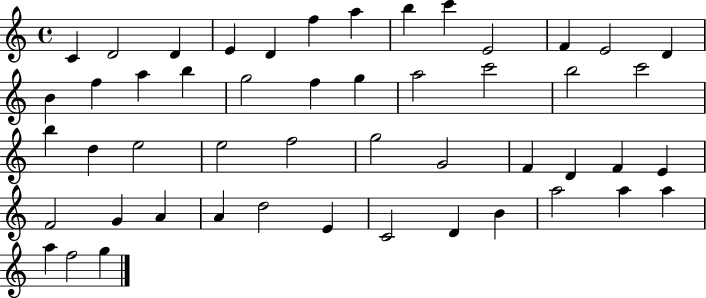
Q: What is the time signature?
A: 4/4